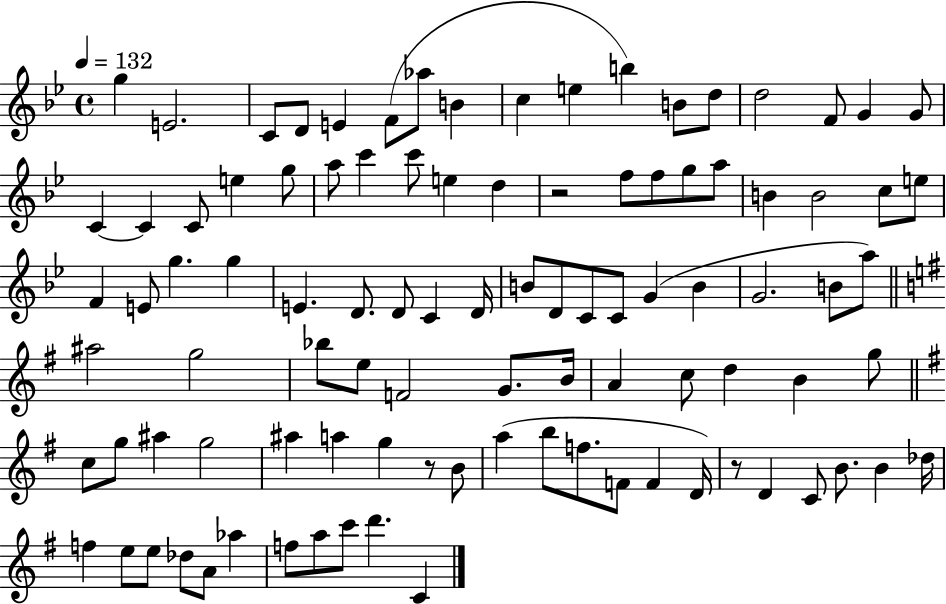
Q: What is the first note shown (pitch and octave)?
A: G5